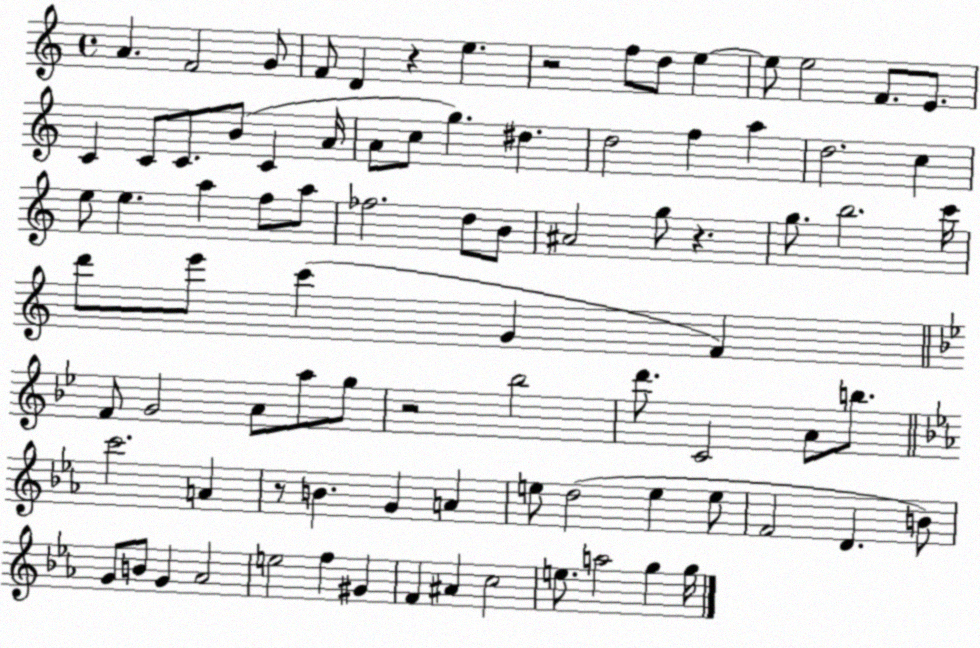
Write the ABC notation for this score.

X:1
T:
M:C
L:1/8
K:C
A3 F4 G | F D2 z2 e3 | z4 f d e2- | e e4 F3/2 E3/2 |
C2 C C3/2 (B C2 A/2 | A c g3) ^d3 | d4 f2 a2 | d6 c2 |
e e3 a2 f a | _f6 d B | ^A4 g z3 | g3/2 b6 c'/2 |
d' e' (c'2 G2 F2) ||
K:Gm
F G4 A a g | z4 b4 | d'3/2 C4 A =b3/2 ||
K:Eb
c'6 =A2 | z =B3 G2 =A2 | =e (d4 =e2 =e | F4 D3 =B) |
G =B G2 A4 | =e4 f2 ^G2 | F2 ^A2 c4 | =e3/2 =a4 g2 g/2 |]